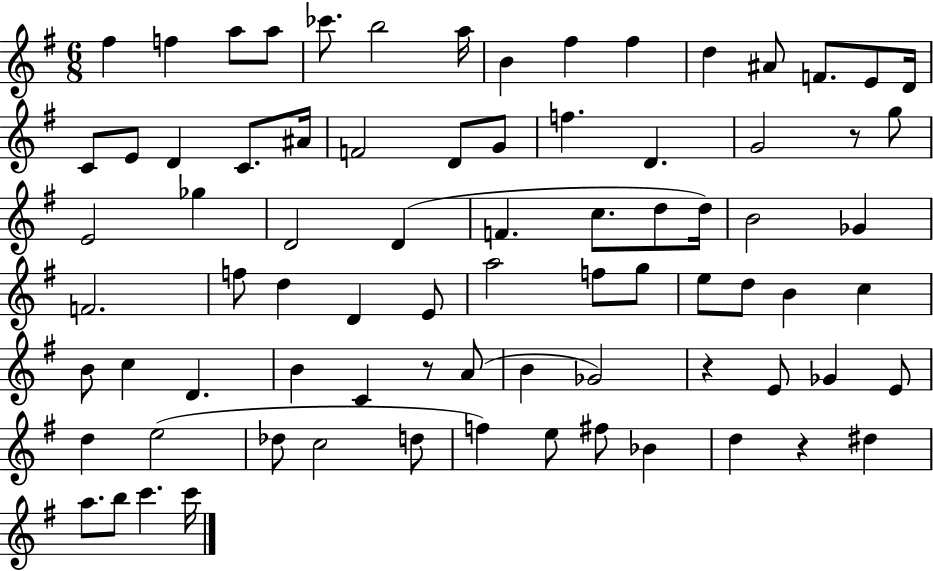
X:1
T:
M:6/8
L:1/8
K:G
f2 =f2 a a | _c'3/2 b4 a/2 | B2 f2 f2 | d2 ^A =F3/2 E D/2 |
C E D2 C3/2 ^A/2 | =F4 D G | =f3 D3 | G4 z g |
E4 _g2 | D4 (D2 | =F3 c3/2 d d/2) | B4 _G2 |
=F6 | =f d2 D2 E | a4 =f g | e d B2 c2 |
B c2 D3 | B2 C2 z (A | B2 _G4) | z2 E _G2 E |
d2 (e4 | _d c4 =d | =f2) e ^f _B2 | d2 z2 ^d2 |
a3/2 b c'3 c'/2 |]